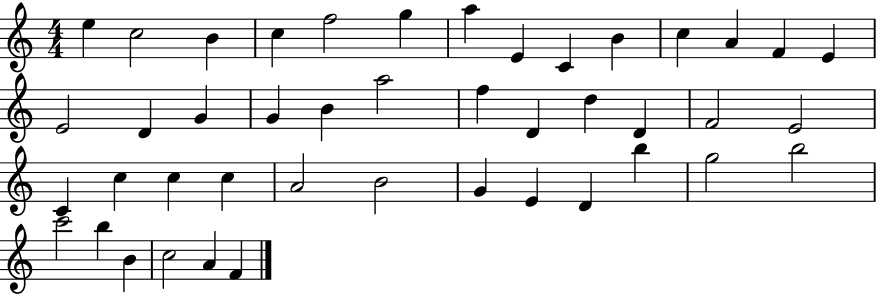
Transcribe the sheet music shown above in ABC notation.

X:1
T:
M:4/4
L:1/8
K:C
e2 c4 B2 | c2 f4 g2 | a2 E2 C2 B2 | c2 A2 F2 E2 |
E4 D2 G2 | G2 B2 a4 | f2 D2 d2 D2 | F4 E4 |
C2 c2 c2 c2 | A4 B4 | G2 E2 D2 b2 | g4 b4 |
c'4 b2 B2 | c4 A2 F2 |]